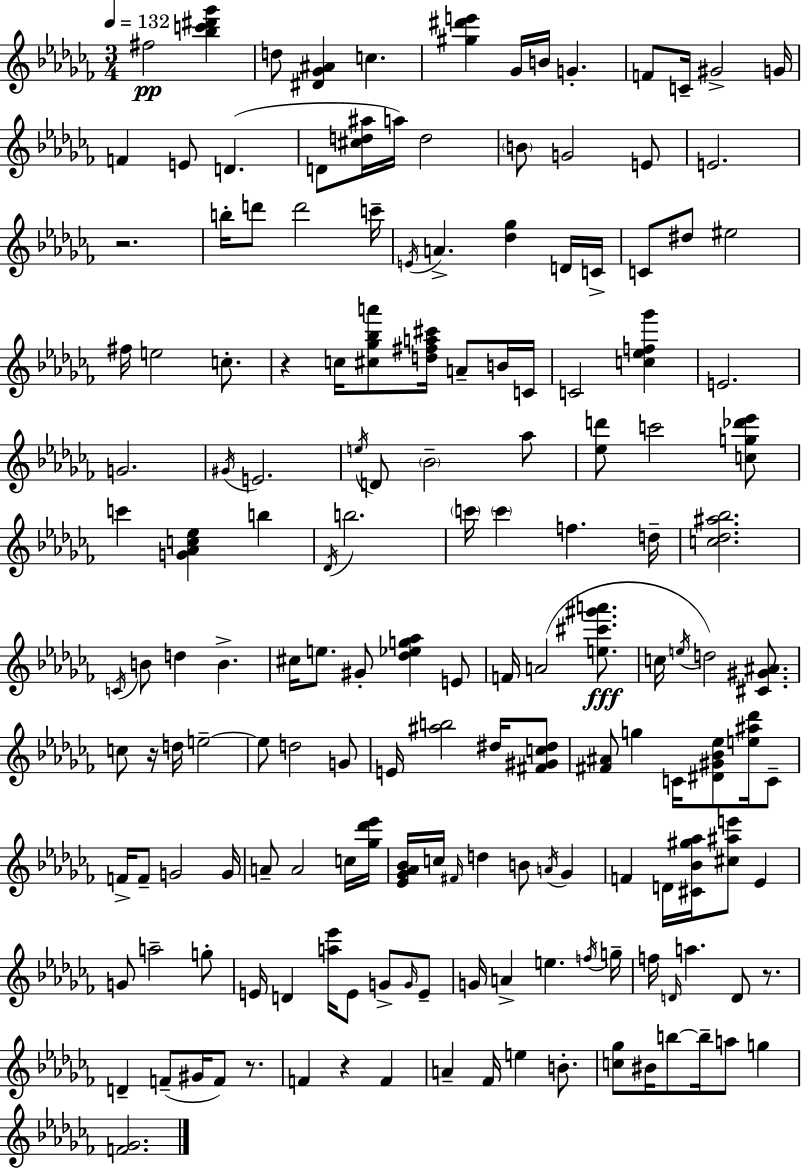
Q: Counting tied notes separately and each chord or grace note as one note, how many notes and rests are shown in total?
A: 162